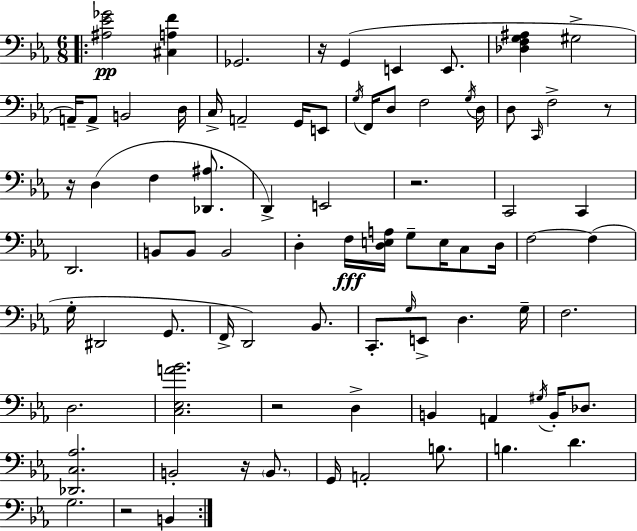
X:1
T:
M:6/8
L:1/8
K:Cm clef=bass
|: !pp![^A,E_G]4 [^C,=A,F]2 | _G,,6 | z/2 (G,,2 =E,,2 =E,,3/2 | [_D,F,G,^A,]2 !accent!^G,4 |
!tenuto!=A,,/2) !accent!=A,, =B,,4 D,/2 | !accent!C,/2 !tenuto!=A,,4 G,,/2 =E,, | {/G,/2} F,,/2 D, F,4 {/G,/2} D,/2 | D, {C,,/2} !accent!F,4 z |
z/2 (D,2 F,2 [_D,,^A,]3/2 | !accent!D,,2) =E,,4 | z6 | C,,4 C,,2 |
D,,6 | =B,, =B,, =B,,4 | .D,2 !fff!F,/2 [D,=E,=A,]/2 !tenuto!G, =E,/2 C, D,/2 | F,4- (F,2 |
.G,/2 ^D,,4 G,,3/2 | !accent!F,,/2 D,,4) B,,3/2 | .C,,3/2 {G,/2} !accent!=E,, D,3 !tenuto!G,/2 | F,6 |
D,6 | [C,E,=AB]6 | z4 !accent!D,2 | =B,,2 =A,,2 {/^G,/2} .=B,,/2 _D,3/2 |
[_D,,C,A,]6 | .=B,,4 z/2 =B,,3/2 | G,,/2 .=A,,4 =B,3/2 | =B,3 D3 |
G,6 | z4 =B,,2 :|